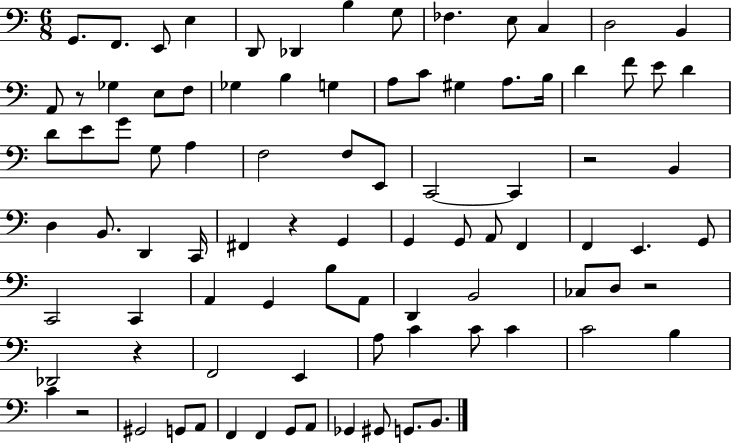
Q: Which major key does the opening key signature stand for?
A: C major